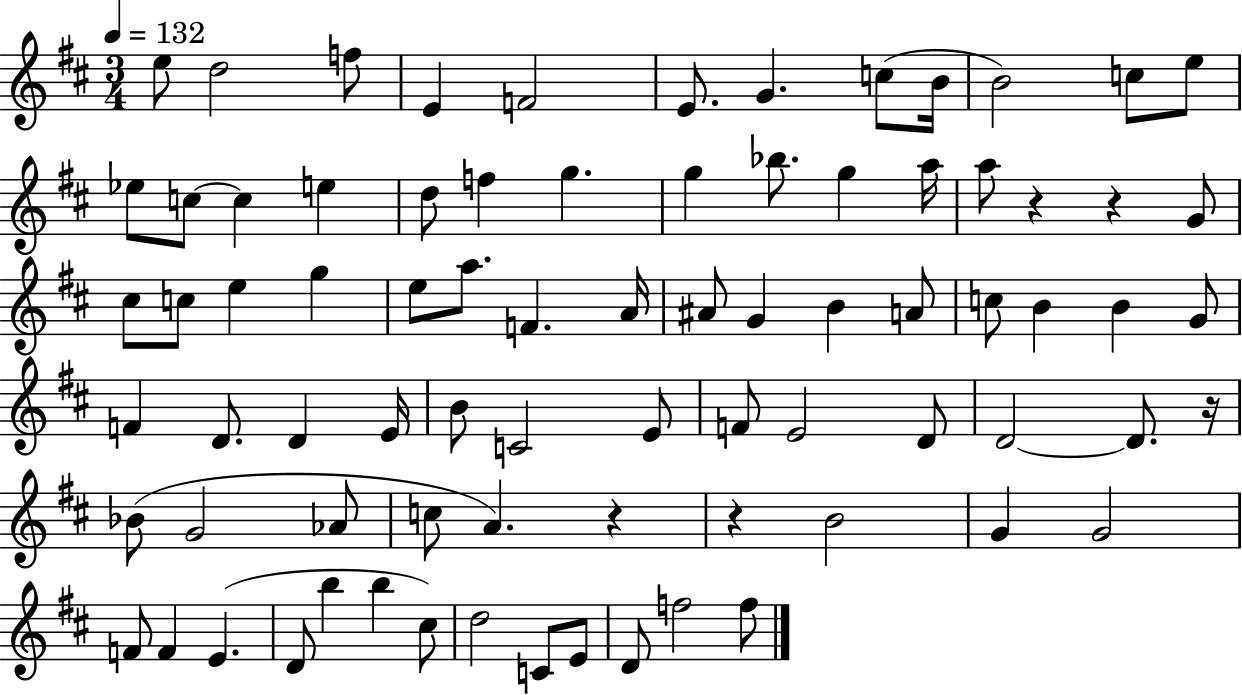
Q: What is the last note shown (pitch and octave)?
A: F5